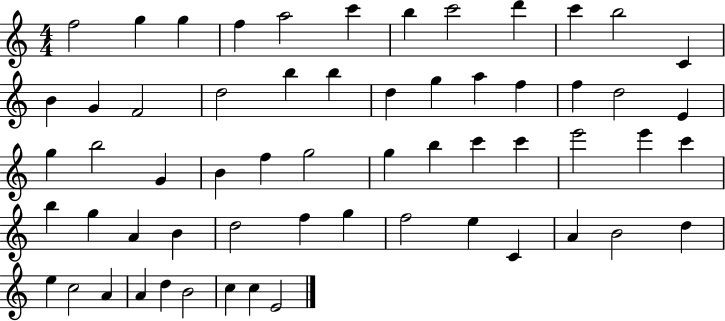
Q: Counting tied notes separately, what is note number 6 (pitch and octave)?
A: C6